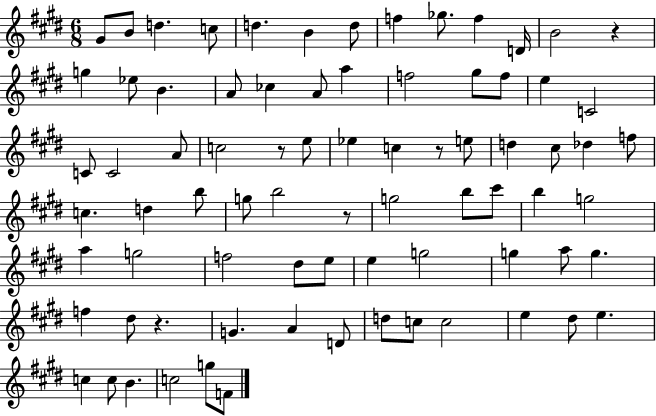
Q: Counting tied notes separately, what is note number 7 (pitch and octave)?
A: D5